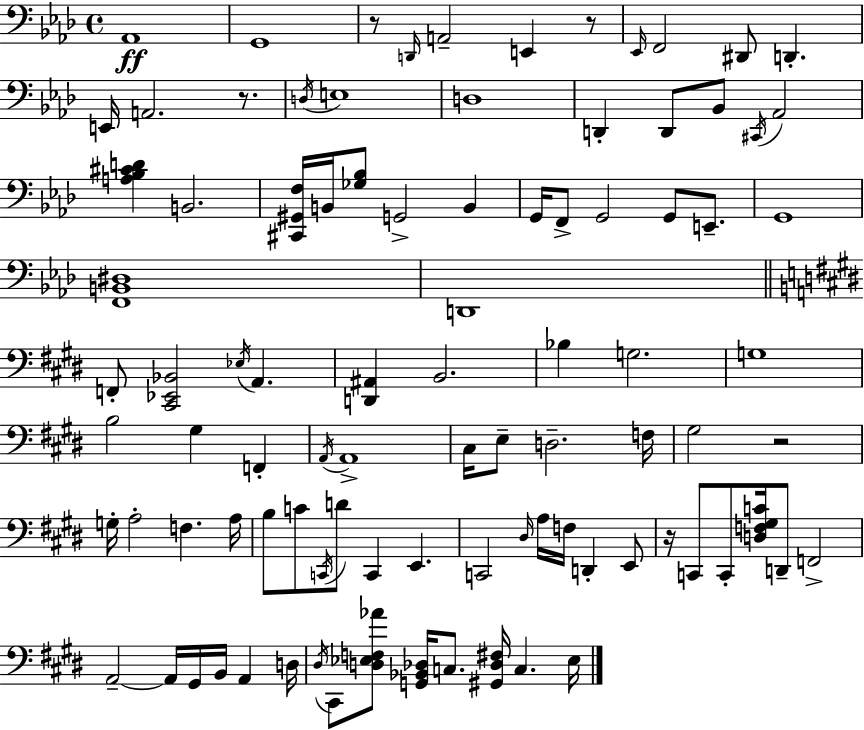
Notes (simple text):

Ab2/w G2/w R/e {D2/s} A2/h E2/q R/e {Eb2/s} F2/h D#2/e D2/q. E2/s A2/h. R/e. {D3/s} E3/w D3/w D2/q D2/e Bb2/e {C#2/s} Ab2/h [A3,Bb3,C#4,D4]/q B2/h. [C#2,G#2,F3]/s B2/s [Gb3,Bb3]/e G2/h B2/q G2/s F2/e G2/h G2/e E2/e. G2/w [F2,B2,D#3]/w D2/w F2/e [C#2,Eb2,Bb2]/h {Eb3/s} A2/q. [D2,A#2]/q B2/h. Bb3/q G3/h. G3/w B3/h G#3/q F2/q {A2/s} A2/w C#3/s E3/e D3/h. F3/s G#3/h R/h G3/s A3/h F3/q. A3/s B3/e C4/e {C2/s} D4/e C2/q E2/q. C2/h {D#3/s} A3/s F3/s D2/q E2/e R/s C2/e C2/e [D3,F3,G#3,C4]/s D2/e F2/h A2/h A2/s G#2/s B2/s A2/q D3/s {D#3/s} C#2/e [D3,Eb3,F3,Ab4]/e [G2,Bb2,Db3]/s C3/e. [G#2,Db3,F#3]/s C3/q. Eb3/s